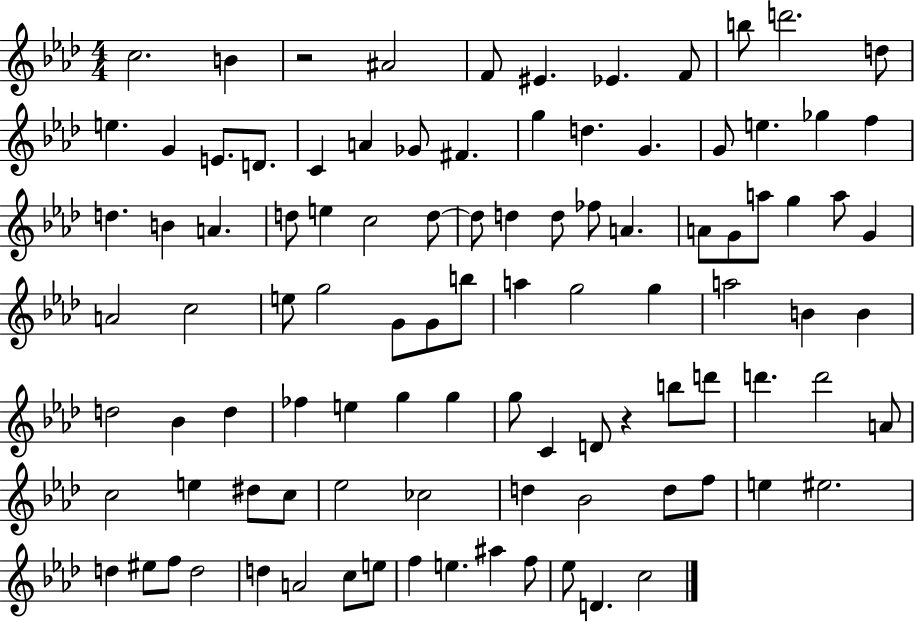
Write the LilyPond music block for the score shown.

{
  \clef treble
  \numericTimeSignature
  \time 4/4
  \key aes \major
  c''2. b'4 | r2 ais'2 | f'8 eis'4. ees'4. f'8 | b''8 d'''2. d''8 | \break e''4. g'4 e'8. d'8. | c'4 a'4 ges'8 fis'4. | g''4 d''4. g'4. | g'8 e''4. ges''4 f''4 | \break d''4. b'4 a'4. | d''8 e''4 c''2 d''8~ | d''8 d''4 d''8 fes''8 a'4. | a'8 g'8 a''8 g''4 a''8 g'4 | \break a'2 c''2 | e''8 g''2 g'8 g'8 b''8 | a''4 g''2 g''4 | a''2 b'4 b'4 | \break d''2 bes'4 d''4 | fes''4 e''4 g''4 g''4 | g''8 c'4 d'8 r4 b''8 d'''8 | d'''4. d'''2 a'8 | \break c''2 e''4 dis''8 c''8 | ees''2 ces''2 | d''4 bes'2 d''8 f''8 | e''4 eis''2. | \break d''4 eis''8 f''8 d''2 | d''4 a'2 c''8 e''8 | f''4 e''4. ais''4 f''8 | ees''8 d'4. c''2 | \break \bar "|."
}